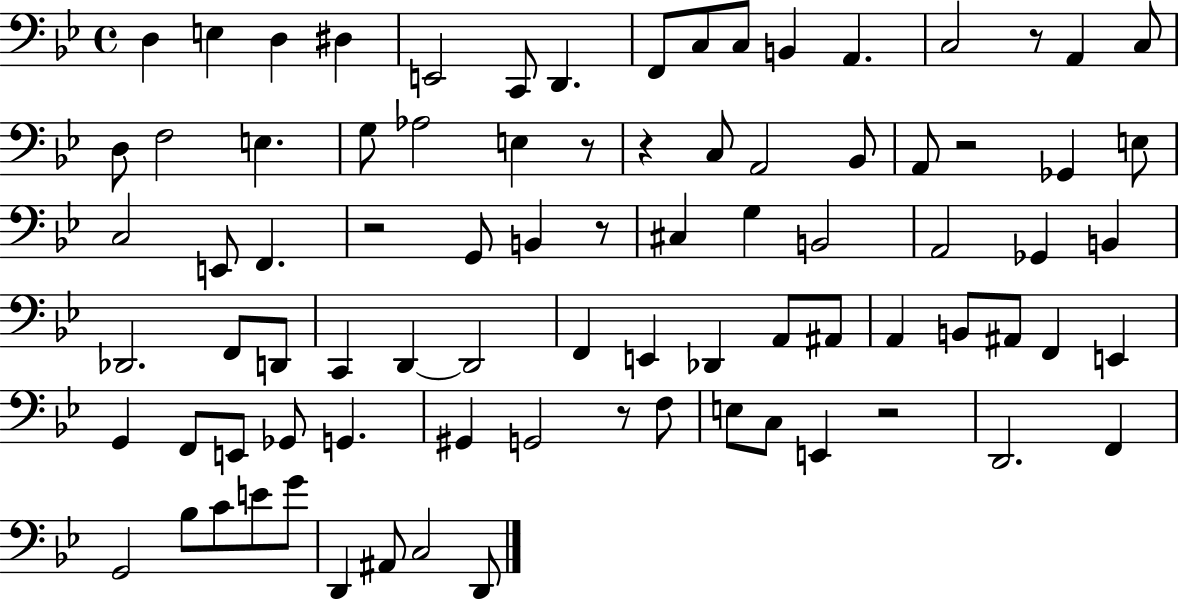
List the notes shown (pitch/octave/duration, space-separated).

D3/q E3/q D3/q D#3/q E2/h C2/e D2/q. F2/e C3/e C3/e B2/q A2/q. C3/h R/e A2/q C3/e D3/e F3/h E3/q. G3/e Ab3/h E3/q R/e R/q C3/e A2/h Bb2/e A2/e R/h Gb2/q E3/e C3/h E2/e F2/q. R/h G2/e B2/q R/e C#3/q G3/q B2/h A2/h Gb2/q B2/q Db2/h. F2/e D2/e C2/q D2/q D2/h F2/q E2/q Db2/q A2/e A#2/e A2/q B2/e A#2/e F2/q E2/q G2/q F2/e E2/e Gb2/e G2/q. G#2/q G2/h R/e F3/e E3/e C3/e E2/q R/h D2/h. F2/q G2/h Bb3/e C4/e E4/e G4/e D2/q A#2/e C3/h D2/e